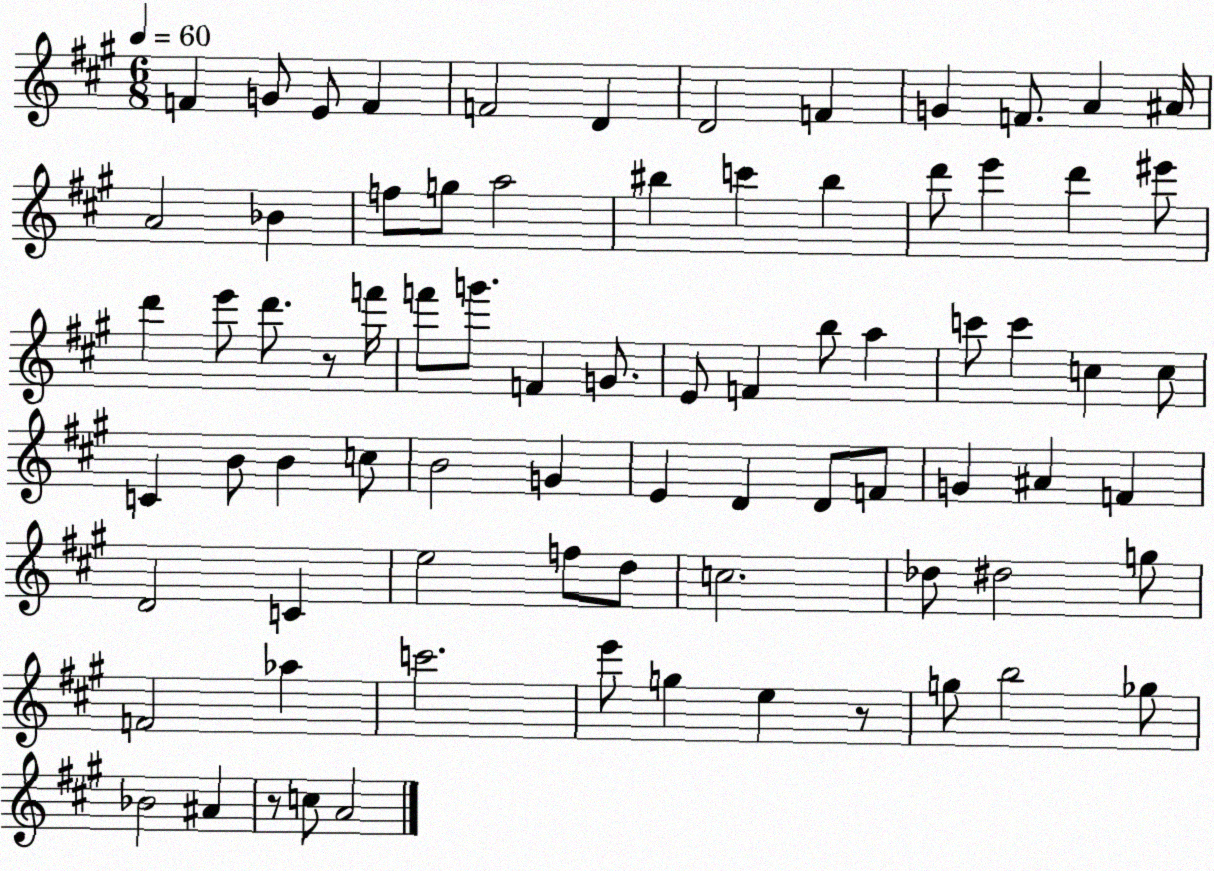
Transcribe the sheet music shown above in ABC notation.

X:1
T:
M:6/8
L:1/8
Q:1/4=60
K:A
=F2 =G E =F2 | =F4 D2 | D4 =F2 | =G2 =F3/2 A2 ^A/2 |
A4 _B2 | =f =g a4 | ^b2 =c'2 ^b2 | d' e'2 d'2 ^e' |
d'2 e' d'3/2 z =f'/2 | =f' =g'3/2 =F2 =G3/2 | E =F2 b a2 | =c' =c'2 =c2 =c |
=C2 B B2 =c | B4 =G2 | E2 D2 D =F | =G2 ^A2 =F2 |
D4 =C2 | e4 =f d | =c6 | _d ^d4 =g |
=F4 _a2 | =c'6 | e' =g2 e2 z | =g b4 _g |
_B4 ^A2 | z =c A4 |]